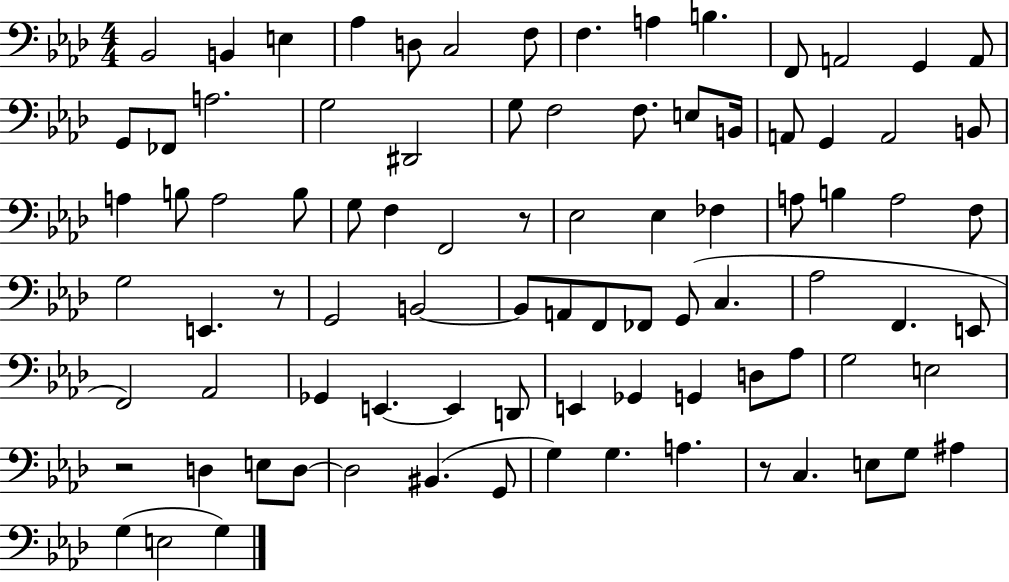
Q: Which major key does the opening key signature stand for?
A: Ab major